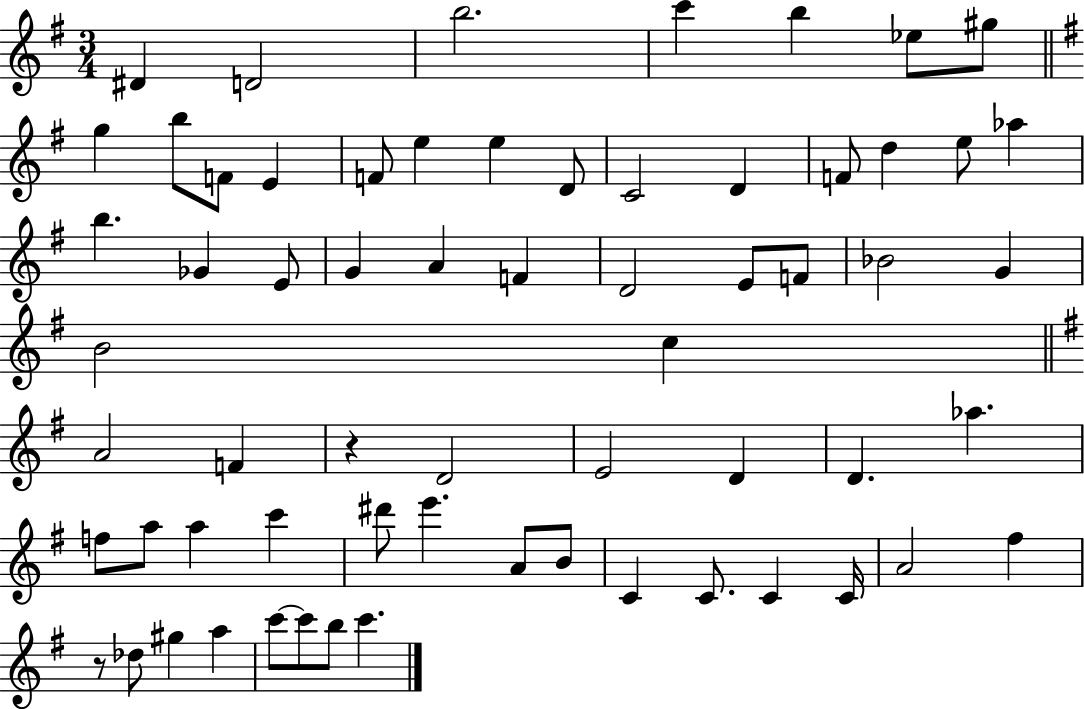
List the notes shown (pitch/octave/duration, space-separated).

D#4/q D4/h B5/h. C6/q B5/q Eb5/e G#5/e G5/q B5/e F4/e E4/q F4/e E5/q E5/q D4/e C4/h D4/q F4/e D5/q E5/e Ab5/q B5/q. Gb4/q E4/e G4/q A4/q F4/q D4/h E4/e F4/e Bb4/h G4/q B4/h C5/q A4/h F4/q R/q D4/h E4/h D4/q D4/q. Ab5/q. F5/e A5/e A5/q C6/q D#6/e E6/q. A4/e B4/e C4/q C4/e. C4/q C4/s A4/h F#5/q R/e Db5/e G#5/q A5/q C6/e C6/e B5/e C6/q.